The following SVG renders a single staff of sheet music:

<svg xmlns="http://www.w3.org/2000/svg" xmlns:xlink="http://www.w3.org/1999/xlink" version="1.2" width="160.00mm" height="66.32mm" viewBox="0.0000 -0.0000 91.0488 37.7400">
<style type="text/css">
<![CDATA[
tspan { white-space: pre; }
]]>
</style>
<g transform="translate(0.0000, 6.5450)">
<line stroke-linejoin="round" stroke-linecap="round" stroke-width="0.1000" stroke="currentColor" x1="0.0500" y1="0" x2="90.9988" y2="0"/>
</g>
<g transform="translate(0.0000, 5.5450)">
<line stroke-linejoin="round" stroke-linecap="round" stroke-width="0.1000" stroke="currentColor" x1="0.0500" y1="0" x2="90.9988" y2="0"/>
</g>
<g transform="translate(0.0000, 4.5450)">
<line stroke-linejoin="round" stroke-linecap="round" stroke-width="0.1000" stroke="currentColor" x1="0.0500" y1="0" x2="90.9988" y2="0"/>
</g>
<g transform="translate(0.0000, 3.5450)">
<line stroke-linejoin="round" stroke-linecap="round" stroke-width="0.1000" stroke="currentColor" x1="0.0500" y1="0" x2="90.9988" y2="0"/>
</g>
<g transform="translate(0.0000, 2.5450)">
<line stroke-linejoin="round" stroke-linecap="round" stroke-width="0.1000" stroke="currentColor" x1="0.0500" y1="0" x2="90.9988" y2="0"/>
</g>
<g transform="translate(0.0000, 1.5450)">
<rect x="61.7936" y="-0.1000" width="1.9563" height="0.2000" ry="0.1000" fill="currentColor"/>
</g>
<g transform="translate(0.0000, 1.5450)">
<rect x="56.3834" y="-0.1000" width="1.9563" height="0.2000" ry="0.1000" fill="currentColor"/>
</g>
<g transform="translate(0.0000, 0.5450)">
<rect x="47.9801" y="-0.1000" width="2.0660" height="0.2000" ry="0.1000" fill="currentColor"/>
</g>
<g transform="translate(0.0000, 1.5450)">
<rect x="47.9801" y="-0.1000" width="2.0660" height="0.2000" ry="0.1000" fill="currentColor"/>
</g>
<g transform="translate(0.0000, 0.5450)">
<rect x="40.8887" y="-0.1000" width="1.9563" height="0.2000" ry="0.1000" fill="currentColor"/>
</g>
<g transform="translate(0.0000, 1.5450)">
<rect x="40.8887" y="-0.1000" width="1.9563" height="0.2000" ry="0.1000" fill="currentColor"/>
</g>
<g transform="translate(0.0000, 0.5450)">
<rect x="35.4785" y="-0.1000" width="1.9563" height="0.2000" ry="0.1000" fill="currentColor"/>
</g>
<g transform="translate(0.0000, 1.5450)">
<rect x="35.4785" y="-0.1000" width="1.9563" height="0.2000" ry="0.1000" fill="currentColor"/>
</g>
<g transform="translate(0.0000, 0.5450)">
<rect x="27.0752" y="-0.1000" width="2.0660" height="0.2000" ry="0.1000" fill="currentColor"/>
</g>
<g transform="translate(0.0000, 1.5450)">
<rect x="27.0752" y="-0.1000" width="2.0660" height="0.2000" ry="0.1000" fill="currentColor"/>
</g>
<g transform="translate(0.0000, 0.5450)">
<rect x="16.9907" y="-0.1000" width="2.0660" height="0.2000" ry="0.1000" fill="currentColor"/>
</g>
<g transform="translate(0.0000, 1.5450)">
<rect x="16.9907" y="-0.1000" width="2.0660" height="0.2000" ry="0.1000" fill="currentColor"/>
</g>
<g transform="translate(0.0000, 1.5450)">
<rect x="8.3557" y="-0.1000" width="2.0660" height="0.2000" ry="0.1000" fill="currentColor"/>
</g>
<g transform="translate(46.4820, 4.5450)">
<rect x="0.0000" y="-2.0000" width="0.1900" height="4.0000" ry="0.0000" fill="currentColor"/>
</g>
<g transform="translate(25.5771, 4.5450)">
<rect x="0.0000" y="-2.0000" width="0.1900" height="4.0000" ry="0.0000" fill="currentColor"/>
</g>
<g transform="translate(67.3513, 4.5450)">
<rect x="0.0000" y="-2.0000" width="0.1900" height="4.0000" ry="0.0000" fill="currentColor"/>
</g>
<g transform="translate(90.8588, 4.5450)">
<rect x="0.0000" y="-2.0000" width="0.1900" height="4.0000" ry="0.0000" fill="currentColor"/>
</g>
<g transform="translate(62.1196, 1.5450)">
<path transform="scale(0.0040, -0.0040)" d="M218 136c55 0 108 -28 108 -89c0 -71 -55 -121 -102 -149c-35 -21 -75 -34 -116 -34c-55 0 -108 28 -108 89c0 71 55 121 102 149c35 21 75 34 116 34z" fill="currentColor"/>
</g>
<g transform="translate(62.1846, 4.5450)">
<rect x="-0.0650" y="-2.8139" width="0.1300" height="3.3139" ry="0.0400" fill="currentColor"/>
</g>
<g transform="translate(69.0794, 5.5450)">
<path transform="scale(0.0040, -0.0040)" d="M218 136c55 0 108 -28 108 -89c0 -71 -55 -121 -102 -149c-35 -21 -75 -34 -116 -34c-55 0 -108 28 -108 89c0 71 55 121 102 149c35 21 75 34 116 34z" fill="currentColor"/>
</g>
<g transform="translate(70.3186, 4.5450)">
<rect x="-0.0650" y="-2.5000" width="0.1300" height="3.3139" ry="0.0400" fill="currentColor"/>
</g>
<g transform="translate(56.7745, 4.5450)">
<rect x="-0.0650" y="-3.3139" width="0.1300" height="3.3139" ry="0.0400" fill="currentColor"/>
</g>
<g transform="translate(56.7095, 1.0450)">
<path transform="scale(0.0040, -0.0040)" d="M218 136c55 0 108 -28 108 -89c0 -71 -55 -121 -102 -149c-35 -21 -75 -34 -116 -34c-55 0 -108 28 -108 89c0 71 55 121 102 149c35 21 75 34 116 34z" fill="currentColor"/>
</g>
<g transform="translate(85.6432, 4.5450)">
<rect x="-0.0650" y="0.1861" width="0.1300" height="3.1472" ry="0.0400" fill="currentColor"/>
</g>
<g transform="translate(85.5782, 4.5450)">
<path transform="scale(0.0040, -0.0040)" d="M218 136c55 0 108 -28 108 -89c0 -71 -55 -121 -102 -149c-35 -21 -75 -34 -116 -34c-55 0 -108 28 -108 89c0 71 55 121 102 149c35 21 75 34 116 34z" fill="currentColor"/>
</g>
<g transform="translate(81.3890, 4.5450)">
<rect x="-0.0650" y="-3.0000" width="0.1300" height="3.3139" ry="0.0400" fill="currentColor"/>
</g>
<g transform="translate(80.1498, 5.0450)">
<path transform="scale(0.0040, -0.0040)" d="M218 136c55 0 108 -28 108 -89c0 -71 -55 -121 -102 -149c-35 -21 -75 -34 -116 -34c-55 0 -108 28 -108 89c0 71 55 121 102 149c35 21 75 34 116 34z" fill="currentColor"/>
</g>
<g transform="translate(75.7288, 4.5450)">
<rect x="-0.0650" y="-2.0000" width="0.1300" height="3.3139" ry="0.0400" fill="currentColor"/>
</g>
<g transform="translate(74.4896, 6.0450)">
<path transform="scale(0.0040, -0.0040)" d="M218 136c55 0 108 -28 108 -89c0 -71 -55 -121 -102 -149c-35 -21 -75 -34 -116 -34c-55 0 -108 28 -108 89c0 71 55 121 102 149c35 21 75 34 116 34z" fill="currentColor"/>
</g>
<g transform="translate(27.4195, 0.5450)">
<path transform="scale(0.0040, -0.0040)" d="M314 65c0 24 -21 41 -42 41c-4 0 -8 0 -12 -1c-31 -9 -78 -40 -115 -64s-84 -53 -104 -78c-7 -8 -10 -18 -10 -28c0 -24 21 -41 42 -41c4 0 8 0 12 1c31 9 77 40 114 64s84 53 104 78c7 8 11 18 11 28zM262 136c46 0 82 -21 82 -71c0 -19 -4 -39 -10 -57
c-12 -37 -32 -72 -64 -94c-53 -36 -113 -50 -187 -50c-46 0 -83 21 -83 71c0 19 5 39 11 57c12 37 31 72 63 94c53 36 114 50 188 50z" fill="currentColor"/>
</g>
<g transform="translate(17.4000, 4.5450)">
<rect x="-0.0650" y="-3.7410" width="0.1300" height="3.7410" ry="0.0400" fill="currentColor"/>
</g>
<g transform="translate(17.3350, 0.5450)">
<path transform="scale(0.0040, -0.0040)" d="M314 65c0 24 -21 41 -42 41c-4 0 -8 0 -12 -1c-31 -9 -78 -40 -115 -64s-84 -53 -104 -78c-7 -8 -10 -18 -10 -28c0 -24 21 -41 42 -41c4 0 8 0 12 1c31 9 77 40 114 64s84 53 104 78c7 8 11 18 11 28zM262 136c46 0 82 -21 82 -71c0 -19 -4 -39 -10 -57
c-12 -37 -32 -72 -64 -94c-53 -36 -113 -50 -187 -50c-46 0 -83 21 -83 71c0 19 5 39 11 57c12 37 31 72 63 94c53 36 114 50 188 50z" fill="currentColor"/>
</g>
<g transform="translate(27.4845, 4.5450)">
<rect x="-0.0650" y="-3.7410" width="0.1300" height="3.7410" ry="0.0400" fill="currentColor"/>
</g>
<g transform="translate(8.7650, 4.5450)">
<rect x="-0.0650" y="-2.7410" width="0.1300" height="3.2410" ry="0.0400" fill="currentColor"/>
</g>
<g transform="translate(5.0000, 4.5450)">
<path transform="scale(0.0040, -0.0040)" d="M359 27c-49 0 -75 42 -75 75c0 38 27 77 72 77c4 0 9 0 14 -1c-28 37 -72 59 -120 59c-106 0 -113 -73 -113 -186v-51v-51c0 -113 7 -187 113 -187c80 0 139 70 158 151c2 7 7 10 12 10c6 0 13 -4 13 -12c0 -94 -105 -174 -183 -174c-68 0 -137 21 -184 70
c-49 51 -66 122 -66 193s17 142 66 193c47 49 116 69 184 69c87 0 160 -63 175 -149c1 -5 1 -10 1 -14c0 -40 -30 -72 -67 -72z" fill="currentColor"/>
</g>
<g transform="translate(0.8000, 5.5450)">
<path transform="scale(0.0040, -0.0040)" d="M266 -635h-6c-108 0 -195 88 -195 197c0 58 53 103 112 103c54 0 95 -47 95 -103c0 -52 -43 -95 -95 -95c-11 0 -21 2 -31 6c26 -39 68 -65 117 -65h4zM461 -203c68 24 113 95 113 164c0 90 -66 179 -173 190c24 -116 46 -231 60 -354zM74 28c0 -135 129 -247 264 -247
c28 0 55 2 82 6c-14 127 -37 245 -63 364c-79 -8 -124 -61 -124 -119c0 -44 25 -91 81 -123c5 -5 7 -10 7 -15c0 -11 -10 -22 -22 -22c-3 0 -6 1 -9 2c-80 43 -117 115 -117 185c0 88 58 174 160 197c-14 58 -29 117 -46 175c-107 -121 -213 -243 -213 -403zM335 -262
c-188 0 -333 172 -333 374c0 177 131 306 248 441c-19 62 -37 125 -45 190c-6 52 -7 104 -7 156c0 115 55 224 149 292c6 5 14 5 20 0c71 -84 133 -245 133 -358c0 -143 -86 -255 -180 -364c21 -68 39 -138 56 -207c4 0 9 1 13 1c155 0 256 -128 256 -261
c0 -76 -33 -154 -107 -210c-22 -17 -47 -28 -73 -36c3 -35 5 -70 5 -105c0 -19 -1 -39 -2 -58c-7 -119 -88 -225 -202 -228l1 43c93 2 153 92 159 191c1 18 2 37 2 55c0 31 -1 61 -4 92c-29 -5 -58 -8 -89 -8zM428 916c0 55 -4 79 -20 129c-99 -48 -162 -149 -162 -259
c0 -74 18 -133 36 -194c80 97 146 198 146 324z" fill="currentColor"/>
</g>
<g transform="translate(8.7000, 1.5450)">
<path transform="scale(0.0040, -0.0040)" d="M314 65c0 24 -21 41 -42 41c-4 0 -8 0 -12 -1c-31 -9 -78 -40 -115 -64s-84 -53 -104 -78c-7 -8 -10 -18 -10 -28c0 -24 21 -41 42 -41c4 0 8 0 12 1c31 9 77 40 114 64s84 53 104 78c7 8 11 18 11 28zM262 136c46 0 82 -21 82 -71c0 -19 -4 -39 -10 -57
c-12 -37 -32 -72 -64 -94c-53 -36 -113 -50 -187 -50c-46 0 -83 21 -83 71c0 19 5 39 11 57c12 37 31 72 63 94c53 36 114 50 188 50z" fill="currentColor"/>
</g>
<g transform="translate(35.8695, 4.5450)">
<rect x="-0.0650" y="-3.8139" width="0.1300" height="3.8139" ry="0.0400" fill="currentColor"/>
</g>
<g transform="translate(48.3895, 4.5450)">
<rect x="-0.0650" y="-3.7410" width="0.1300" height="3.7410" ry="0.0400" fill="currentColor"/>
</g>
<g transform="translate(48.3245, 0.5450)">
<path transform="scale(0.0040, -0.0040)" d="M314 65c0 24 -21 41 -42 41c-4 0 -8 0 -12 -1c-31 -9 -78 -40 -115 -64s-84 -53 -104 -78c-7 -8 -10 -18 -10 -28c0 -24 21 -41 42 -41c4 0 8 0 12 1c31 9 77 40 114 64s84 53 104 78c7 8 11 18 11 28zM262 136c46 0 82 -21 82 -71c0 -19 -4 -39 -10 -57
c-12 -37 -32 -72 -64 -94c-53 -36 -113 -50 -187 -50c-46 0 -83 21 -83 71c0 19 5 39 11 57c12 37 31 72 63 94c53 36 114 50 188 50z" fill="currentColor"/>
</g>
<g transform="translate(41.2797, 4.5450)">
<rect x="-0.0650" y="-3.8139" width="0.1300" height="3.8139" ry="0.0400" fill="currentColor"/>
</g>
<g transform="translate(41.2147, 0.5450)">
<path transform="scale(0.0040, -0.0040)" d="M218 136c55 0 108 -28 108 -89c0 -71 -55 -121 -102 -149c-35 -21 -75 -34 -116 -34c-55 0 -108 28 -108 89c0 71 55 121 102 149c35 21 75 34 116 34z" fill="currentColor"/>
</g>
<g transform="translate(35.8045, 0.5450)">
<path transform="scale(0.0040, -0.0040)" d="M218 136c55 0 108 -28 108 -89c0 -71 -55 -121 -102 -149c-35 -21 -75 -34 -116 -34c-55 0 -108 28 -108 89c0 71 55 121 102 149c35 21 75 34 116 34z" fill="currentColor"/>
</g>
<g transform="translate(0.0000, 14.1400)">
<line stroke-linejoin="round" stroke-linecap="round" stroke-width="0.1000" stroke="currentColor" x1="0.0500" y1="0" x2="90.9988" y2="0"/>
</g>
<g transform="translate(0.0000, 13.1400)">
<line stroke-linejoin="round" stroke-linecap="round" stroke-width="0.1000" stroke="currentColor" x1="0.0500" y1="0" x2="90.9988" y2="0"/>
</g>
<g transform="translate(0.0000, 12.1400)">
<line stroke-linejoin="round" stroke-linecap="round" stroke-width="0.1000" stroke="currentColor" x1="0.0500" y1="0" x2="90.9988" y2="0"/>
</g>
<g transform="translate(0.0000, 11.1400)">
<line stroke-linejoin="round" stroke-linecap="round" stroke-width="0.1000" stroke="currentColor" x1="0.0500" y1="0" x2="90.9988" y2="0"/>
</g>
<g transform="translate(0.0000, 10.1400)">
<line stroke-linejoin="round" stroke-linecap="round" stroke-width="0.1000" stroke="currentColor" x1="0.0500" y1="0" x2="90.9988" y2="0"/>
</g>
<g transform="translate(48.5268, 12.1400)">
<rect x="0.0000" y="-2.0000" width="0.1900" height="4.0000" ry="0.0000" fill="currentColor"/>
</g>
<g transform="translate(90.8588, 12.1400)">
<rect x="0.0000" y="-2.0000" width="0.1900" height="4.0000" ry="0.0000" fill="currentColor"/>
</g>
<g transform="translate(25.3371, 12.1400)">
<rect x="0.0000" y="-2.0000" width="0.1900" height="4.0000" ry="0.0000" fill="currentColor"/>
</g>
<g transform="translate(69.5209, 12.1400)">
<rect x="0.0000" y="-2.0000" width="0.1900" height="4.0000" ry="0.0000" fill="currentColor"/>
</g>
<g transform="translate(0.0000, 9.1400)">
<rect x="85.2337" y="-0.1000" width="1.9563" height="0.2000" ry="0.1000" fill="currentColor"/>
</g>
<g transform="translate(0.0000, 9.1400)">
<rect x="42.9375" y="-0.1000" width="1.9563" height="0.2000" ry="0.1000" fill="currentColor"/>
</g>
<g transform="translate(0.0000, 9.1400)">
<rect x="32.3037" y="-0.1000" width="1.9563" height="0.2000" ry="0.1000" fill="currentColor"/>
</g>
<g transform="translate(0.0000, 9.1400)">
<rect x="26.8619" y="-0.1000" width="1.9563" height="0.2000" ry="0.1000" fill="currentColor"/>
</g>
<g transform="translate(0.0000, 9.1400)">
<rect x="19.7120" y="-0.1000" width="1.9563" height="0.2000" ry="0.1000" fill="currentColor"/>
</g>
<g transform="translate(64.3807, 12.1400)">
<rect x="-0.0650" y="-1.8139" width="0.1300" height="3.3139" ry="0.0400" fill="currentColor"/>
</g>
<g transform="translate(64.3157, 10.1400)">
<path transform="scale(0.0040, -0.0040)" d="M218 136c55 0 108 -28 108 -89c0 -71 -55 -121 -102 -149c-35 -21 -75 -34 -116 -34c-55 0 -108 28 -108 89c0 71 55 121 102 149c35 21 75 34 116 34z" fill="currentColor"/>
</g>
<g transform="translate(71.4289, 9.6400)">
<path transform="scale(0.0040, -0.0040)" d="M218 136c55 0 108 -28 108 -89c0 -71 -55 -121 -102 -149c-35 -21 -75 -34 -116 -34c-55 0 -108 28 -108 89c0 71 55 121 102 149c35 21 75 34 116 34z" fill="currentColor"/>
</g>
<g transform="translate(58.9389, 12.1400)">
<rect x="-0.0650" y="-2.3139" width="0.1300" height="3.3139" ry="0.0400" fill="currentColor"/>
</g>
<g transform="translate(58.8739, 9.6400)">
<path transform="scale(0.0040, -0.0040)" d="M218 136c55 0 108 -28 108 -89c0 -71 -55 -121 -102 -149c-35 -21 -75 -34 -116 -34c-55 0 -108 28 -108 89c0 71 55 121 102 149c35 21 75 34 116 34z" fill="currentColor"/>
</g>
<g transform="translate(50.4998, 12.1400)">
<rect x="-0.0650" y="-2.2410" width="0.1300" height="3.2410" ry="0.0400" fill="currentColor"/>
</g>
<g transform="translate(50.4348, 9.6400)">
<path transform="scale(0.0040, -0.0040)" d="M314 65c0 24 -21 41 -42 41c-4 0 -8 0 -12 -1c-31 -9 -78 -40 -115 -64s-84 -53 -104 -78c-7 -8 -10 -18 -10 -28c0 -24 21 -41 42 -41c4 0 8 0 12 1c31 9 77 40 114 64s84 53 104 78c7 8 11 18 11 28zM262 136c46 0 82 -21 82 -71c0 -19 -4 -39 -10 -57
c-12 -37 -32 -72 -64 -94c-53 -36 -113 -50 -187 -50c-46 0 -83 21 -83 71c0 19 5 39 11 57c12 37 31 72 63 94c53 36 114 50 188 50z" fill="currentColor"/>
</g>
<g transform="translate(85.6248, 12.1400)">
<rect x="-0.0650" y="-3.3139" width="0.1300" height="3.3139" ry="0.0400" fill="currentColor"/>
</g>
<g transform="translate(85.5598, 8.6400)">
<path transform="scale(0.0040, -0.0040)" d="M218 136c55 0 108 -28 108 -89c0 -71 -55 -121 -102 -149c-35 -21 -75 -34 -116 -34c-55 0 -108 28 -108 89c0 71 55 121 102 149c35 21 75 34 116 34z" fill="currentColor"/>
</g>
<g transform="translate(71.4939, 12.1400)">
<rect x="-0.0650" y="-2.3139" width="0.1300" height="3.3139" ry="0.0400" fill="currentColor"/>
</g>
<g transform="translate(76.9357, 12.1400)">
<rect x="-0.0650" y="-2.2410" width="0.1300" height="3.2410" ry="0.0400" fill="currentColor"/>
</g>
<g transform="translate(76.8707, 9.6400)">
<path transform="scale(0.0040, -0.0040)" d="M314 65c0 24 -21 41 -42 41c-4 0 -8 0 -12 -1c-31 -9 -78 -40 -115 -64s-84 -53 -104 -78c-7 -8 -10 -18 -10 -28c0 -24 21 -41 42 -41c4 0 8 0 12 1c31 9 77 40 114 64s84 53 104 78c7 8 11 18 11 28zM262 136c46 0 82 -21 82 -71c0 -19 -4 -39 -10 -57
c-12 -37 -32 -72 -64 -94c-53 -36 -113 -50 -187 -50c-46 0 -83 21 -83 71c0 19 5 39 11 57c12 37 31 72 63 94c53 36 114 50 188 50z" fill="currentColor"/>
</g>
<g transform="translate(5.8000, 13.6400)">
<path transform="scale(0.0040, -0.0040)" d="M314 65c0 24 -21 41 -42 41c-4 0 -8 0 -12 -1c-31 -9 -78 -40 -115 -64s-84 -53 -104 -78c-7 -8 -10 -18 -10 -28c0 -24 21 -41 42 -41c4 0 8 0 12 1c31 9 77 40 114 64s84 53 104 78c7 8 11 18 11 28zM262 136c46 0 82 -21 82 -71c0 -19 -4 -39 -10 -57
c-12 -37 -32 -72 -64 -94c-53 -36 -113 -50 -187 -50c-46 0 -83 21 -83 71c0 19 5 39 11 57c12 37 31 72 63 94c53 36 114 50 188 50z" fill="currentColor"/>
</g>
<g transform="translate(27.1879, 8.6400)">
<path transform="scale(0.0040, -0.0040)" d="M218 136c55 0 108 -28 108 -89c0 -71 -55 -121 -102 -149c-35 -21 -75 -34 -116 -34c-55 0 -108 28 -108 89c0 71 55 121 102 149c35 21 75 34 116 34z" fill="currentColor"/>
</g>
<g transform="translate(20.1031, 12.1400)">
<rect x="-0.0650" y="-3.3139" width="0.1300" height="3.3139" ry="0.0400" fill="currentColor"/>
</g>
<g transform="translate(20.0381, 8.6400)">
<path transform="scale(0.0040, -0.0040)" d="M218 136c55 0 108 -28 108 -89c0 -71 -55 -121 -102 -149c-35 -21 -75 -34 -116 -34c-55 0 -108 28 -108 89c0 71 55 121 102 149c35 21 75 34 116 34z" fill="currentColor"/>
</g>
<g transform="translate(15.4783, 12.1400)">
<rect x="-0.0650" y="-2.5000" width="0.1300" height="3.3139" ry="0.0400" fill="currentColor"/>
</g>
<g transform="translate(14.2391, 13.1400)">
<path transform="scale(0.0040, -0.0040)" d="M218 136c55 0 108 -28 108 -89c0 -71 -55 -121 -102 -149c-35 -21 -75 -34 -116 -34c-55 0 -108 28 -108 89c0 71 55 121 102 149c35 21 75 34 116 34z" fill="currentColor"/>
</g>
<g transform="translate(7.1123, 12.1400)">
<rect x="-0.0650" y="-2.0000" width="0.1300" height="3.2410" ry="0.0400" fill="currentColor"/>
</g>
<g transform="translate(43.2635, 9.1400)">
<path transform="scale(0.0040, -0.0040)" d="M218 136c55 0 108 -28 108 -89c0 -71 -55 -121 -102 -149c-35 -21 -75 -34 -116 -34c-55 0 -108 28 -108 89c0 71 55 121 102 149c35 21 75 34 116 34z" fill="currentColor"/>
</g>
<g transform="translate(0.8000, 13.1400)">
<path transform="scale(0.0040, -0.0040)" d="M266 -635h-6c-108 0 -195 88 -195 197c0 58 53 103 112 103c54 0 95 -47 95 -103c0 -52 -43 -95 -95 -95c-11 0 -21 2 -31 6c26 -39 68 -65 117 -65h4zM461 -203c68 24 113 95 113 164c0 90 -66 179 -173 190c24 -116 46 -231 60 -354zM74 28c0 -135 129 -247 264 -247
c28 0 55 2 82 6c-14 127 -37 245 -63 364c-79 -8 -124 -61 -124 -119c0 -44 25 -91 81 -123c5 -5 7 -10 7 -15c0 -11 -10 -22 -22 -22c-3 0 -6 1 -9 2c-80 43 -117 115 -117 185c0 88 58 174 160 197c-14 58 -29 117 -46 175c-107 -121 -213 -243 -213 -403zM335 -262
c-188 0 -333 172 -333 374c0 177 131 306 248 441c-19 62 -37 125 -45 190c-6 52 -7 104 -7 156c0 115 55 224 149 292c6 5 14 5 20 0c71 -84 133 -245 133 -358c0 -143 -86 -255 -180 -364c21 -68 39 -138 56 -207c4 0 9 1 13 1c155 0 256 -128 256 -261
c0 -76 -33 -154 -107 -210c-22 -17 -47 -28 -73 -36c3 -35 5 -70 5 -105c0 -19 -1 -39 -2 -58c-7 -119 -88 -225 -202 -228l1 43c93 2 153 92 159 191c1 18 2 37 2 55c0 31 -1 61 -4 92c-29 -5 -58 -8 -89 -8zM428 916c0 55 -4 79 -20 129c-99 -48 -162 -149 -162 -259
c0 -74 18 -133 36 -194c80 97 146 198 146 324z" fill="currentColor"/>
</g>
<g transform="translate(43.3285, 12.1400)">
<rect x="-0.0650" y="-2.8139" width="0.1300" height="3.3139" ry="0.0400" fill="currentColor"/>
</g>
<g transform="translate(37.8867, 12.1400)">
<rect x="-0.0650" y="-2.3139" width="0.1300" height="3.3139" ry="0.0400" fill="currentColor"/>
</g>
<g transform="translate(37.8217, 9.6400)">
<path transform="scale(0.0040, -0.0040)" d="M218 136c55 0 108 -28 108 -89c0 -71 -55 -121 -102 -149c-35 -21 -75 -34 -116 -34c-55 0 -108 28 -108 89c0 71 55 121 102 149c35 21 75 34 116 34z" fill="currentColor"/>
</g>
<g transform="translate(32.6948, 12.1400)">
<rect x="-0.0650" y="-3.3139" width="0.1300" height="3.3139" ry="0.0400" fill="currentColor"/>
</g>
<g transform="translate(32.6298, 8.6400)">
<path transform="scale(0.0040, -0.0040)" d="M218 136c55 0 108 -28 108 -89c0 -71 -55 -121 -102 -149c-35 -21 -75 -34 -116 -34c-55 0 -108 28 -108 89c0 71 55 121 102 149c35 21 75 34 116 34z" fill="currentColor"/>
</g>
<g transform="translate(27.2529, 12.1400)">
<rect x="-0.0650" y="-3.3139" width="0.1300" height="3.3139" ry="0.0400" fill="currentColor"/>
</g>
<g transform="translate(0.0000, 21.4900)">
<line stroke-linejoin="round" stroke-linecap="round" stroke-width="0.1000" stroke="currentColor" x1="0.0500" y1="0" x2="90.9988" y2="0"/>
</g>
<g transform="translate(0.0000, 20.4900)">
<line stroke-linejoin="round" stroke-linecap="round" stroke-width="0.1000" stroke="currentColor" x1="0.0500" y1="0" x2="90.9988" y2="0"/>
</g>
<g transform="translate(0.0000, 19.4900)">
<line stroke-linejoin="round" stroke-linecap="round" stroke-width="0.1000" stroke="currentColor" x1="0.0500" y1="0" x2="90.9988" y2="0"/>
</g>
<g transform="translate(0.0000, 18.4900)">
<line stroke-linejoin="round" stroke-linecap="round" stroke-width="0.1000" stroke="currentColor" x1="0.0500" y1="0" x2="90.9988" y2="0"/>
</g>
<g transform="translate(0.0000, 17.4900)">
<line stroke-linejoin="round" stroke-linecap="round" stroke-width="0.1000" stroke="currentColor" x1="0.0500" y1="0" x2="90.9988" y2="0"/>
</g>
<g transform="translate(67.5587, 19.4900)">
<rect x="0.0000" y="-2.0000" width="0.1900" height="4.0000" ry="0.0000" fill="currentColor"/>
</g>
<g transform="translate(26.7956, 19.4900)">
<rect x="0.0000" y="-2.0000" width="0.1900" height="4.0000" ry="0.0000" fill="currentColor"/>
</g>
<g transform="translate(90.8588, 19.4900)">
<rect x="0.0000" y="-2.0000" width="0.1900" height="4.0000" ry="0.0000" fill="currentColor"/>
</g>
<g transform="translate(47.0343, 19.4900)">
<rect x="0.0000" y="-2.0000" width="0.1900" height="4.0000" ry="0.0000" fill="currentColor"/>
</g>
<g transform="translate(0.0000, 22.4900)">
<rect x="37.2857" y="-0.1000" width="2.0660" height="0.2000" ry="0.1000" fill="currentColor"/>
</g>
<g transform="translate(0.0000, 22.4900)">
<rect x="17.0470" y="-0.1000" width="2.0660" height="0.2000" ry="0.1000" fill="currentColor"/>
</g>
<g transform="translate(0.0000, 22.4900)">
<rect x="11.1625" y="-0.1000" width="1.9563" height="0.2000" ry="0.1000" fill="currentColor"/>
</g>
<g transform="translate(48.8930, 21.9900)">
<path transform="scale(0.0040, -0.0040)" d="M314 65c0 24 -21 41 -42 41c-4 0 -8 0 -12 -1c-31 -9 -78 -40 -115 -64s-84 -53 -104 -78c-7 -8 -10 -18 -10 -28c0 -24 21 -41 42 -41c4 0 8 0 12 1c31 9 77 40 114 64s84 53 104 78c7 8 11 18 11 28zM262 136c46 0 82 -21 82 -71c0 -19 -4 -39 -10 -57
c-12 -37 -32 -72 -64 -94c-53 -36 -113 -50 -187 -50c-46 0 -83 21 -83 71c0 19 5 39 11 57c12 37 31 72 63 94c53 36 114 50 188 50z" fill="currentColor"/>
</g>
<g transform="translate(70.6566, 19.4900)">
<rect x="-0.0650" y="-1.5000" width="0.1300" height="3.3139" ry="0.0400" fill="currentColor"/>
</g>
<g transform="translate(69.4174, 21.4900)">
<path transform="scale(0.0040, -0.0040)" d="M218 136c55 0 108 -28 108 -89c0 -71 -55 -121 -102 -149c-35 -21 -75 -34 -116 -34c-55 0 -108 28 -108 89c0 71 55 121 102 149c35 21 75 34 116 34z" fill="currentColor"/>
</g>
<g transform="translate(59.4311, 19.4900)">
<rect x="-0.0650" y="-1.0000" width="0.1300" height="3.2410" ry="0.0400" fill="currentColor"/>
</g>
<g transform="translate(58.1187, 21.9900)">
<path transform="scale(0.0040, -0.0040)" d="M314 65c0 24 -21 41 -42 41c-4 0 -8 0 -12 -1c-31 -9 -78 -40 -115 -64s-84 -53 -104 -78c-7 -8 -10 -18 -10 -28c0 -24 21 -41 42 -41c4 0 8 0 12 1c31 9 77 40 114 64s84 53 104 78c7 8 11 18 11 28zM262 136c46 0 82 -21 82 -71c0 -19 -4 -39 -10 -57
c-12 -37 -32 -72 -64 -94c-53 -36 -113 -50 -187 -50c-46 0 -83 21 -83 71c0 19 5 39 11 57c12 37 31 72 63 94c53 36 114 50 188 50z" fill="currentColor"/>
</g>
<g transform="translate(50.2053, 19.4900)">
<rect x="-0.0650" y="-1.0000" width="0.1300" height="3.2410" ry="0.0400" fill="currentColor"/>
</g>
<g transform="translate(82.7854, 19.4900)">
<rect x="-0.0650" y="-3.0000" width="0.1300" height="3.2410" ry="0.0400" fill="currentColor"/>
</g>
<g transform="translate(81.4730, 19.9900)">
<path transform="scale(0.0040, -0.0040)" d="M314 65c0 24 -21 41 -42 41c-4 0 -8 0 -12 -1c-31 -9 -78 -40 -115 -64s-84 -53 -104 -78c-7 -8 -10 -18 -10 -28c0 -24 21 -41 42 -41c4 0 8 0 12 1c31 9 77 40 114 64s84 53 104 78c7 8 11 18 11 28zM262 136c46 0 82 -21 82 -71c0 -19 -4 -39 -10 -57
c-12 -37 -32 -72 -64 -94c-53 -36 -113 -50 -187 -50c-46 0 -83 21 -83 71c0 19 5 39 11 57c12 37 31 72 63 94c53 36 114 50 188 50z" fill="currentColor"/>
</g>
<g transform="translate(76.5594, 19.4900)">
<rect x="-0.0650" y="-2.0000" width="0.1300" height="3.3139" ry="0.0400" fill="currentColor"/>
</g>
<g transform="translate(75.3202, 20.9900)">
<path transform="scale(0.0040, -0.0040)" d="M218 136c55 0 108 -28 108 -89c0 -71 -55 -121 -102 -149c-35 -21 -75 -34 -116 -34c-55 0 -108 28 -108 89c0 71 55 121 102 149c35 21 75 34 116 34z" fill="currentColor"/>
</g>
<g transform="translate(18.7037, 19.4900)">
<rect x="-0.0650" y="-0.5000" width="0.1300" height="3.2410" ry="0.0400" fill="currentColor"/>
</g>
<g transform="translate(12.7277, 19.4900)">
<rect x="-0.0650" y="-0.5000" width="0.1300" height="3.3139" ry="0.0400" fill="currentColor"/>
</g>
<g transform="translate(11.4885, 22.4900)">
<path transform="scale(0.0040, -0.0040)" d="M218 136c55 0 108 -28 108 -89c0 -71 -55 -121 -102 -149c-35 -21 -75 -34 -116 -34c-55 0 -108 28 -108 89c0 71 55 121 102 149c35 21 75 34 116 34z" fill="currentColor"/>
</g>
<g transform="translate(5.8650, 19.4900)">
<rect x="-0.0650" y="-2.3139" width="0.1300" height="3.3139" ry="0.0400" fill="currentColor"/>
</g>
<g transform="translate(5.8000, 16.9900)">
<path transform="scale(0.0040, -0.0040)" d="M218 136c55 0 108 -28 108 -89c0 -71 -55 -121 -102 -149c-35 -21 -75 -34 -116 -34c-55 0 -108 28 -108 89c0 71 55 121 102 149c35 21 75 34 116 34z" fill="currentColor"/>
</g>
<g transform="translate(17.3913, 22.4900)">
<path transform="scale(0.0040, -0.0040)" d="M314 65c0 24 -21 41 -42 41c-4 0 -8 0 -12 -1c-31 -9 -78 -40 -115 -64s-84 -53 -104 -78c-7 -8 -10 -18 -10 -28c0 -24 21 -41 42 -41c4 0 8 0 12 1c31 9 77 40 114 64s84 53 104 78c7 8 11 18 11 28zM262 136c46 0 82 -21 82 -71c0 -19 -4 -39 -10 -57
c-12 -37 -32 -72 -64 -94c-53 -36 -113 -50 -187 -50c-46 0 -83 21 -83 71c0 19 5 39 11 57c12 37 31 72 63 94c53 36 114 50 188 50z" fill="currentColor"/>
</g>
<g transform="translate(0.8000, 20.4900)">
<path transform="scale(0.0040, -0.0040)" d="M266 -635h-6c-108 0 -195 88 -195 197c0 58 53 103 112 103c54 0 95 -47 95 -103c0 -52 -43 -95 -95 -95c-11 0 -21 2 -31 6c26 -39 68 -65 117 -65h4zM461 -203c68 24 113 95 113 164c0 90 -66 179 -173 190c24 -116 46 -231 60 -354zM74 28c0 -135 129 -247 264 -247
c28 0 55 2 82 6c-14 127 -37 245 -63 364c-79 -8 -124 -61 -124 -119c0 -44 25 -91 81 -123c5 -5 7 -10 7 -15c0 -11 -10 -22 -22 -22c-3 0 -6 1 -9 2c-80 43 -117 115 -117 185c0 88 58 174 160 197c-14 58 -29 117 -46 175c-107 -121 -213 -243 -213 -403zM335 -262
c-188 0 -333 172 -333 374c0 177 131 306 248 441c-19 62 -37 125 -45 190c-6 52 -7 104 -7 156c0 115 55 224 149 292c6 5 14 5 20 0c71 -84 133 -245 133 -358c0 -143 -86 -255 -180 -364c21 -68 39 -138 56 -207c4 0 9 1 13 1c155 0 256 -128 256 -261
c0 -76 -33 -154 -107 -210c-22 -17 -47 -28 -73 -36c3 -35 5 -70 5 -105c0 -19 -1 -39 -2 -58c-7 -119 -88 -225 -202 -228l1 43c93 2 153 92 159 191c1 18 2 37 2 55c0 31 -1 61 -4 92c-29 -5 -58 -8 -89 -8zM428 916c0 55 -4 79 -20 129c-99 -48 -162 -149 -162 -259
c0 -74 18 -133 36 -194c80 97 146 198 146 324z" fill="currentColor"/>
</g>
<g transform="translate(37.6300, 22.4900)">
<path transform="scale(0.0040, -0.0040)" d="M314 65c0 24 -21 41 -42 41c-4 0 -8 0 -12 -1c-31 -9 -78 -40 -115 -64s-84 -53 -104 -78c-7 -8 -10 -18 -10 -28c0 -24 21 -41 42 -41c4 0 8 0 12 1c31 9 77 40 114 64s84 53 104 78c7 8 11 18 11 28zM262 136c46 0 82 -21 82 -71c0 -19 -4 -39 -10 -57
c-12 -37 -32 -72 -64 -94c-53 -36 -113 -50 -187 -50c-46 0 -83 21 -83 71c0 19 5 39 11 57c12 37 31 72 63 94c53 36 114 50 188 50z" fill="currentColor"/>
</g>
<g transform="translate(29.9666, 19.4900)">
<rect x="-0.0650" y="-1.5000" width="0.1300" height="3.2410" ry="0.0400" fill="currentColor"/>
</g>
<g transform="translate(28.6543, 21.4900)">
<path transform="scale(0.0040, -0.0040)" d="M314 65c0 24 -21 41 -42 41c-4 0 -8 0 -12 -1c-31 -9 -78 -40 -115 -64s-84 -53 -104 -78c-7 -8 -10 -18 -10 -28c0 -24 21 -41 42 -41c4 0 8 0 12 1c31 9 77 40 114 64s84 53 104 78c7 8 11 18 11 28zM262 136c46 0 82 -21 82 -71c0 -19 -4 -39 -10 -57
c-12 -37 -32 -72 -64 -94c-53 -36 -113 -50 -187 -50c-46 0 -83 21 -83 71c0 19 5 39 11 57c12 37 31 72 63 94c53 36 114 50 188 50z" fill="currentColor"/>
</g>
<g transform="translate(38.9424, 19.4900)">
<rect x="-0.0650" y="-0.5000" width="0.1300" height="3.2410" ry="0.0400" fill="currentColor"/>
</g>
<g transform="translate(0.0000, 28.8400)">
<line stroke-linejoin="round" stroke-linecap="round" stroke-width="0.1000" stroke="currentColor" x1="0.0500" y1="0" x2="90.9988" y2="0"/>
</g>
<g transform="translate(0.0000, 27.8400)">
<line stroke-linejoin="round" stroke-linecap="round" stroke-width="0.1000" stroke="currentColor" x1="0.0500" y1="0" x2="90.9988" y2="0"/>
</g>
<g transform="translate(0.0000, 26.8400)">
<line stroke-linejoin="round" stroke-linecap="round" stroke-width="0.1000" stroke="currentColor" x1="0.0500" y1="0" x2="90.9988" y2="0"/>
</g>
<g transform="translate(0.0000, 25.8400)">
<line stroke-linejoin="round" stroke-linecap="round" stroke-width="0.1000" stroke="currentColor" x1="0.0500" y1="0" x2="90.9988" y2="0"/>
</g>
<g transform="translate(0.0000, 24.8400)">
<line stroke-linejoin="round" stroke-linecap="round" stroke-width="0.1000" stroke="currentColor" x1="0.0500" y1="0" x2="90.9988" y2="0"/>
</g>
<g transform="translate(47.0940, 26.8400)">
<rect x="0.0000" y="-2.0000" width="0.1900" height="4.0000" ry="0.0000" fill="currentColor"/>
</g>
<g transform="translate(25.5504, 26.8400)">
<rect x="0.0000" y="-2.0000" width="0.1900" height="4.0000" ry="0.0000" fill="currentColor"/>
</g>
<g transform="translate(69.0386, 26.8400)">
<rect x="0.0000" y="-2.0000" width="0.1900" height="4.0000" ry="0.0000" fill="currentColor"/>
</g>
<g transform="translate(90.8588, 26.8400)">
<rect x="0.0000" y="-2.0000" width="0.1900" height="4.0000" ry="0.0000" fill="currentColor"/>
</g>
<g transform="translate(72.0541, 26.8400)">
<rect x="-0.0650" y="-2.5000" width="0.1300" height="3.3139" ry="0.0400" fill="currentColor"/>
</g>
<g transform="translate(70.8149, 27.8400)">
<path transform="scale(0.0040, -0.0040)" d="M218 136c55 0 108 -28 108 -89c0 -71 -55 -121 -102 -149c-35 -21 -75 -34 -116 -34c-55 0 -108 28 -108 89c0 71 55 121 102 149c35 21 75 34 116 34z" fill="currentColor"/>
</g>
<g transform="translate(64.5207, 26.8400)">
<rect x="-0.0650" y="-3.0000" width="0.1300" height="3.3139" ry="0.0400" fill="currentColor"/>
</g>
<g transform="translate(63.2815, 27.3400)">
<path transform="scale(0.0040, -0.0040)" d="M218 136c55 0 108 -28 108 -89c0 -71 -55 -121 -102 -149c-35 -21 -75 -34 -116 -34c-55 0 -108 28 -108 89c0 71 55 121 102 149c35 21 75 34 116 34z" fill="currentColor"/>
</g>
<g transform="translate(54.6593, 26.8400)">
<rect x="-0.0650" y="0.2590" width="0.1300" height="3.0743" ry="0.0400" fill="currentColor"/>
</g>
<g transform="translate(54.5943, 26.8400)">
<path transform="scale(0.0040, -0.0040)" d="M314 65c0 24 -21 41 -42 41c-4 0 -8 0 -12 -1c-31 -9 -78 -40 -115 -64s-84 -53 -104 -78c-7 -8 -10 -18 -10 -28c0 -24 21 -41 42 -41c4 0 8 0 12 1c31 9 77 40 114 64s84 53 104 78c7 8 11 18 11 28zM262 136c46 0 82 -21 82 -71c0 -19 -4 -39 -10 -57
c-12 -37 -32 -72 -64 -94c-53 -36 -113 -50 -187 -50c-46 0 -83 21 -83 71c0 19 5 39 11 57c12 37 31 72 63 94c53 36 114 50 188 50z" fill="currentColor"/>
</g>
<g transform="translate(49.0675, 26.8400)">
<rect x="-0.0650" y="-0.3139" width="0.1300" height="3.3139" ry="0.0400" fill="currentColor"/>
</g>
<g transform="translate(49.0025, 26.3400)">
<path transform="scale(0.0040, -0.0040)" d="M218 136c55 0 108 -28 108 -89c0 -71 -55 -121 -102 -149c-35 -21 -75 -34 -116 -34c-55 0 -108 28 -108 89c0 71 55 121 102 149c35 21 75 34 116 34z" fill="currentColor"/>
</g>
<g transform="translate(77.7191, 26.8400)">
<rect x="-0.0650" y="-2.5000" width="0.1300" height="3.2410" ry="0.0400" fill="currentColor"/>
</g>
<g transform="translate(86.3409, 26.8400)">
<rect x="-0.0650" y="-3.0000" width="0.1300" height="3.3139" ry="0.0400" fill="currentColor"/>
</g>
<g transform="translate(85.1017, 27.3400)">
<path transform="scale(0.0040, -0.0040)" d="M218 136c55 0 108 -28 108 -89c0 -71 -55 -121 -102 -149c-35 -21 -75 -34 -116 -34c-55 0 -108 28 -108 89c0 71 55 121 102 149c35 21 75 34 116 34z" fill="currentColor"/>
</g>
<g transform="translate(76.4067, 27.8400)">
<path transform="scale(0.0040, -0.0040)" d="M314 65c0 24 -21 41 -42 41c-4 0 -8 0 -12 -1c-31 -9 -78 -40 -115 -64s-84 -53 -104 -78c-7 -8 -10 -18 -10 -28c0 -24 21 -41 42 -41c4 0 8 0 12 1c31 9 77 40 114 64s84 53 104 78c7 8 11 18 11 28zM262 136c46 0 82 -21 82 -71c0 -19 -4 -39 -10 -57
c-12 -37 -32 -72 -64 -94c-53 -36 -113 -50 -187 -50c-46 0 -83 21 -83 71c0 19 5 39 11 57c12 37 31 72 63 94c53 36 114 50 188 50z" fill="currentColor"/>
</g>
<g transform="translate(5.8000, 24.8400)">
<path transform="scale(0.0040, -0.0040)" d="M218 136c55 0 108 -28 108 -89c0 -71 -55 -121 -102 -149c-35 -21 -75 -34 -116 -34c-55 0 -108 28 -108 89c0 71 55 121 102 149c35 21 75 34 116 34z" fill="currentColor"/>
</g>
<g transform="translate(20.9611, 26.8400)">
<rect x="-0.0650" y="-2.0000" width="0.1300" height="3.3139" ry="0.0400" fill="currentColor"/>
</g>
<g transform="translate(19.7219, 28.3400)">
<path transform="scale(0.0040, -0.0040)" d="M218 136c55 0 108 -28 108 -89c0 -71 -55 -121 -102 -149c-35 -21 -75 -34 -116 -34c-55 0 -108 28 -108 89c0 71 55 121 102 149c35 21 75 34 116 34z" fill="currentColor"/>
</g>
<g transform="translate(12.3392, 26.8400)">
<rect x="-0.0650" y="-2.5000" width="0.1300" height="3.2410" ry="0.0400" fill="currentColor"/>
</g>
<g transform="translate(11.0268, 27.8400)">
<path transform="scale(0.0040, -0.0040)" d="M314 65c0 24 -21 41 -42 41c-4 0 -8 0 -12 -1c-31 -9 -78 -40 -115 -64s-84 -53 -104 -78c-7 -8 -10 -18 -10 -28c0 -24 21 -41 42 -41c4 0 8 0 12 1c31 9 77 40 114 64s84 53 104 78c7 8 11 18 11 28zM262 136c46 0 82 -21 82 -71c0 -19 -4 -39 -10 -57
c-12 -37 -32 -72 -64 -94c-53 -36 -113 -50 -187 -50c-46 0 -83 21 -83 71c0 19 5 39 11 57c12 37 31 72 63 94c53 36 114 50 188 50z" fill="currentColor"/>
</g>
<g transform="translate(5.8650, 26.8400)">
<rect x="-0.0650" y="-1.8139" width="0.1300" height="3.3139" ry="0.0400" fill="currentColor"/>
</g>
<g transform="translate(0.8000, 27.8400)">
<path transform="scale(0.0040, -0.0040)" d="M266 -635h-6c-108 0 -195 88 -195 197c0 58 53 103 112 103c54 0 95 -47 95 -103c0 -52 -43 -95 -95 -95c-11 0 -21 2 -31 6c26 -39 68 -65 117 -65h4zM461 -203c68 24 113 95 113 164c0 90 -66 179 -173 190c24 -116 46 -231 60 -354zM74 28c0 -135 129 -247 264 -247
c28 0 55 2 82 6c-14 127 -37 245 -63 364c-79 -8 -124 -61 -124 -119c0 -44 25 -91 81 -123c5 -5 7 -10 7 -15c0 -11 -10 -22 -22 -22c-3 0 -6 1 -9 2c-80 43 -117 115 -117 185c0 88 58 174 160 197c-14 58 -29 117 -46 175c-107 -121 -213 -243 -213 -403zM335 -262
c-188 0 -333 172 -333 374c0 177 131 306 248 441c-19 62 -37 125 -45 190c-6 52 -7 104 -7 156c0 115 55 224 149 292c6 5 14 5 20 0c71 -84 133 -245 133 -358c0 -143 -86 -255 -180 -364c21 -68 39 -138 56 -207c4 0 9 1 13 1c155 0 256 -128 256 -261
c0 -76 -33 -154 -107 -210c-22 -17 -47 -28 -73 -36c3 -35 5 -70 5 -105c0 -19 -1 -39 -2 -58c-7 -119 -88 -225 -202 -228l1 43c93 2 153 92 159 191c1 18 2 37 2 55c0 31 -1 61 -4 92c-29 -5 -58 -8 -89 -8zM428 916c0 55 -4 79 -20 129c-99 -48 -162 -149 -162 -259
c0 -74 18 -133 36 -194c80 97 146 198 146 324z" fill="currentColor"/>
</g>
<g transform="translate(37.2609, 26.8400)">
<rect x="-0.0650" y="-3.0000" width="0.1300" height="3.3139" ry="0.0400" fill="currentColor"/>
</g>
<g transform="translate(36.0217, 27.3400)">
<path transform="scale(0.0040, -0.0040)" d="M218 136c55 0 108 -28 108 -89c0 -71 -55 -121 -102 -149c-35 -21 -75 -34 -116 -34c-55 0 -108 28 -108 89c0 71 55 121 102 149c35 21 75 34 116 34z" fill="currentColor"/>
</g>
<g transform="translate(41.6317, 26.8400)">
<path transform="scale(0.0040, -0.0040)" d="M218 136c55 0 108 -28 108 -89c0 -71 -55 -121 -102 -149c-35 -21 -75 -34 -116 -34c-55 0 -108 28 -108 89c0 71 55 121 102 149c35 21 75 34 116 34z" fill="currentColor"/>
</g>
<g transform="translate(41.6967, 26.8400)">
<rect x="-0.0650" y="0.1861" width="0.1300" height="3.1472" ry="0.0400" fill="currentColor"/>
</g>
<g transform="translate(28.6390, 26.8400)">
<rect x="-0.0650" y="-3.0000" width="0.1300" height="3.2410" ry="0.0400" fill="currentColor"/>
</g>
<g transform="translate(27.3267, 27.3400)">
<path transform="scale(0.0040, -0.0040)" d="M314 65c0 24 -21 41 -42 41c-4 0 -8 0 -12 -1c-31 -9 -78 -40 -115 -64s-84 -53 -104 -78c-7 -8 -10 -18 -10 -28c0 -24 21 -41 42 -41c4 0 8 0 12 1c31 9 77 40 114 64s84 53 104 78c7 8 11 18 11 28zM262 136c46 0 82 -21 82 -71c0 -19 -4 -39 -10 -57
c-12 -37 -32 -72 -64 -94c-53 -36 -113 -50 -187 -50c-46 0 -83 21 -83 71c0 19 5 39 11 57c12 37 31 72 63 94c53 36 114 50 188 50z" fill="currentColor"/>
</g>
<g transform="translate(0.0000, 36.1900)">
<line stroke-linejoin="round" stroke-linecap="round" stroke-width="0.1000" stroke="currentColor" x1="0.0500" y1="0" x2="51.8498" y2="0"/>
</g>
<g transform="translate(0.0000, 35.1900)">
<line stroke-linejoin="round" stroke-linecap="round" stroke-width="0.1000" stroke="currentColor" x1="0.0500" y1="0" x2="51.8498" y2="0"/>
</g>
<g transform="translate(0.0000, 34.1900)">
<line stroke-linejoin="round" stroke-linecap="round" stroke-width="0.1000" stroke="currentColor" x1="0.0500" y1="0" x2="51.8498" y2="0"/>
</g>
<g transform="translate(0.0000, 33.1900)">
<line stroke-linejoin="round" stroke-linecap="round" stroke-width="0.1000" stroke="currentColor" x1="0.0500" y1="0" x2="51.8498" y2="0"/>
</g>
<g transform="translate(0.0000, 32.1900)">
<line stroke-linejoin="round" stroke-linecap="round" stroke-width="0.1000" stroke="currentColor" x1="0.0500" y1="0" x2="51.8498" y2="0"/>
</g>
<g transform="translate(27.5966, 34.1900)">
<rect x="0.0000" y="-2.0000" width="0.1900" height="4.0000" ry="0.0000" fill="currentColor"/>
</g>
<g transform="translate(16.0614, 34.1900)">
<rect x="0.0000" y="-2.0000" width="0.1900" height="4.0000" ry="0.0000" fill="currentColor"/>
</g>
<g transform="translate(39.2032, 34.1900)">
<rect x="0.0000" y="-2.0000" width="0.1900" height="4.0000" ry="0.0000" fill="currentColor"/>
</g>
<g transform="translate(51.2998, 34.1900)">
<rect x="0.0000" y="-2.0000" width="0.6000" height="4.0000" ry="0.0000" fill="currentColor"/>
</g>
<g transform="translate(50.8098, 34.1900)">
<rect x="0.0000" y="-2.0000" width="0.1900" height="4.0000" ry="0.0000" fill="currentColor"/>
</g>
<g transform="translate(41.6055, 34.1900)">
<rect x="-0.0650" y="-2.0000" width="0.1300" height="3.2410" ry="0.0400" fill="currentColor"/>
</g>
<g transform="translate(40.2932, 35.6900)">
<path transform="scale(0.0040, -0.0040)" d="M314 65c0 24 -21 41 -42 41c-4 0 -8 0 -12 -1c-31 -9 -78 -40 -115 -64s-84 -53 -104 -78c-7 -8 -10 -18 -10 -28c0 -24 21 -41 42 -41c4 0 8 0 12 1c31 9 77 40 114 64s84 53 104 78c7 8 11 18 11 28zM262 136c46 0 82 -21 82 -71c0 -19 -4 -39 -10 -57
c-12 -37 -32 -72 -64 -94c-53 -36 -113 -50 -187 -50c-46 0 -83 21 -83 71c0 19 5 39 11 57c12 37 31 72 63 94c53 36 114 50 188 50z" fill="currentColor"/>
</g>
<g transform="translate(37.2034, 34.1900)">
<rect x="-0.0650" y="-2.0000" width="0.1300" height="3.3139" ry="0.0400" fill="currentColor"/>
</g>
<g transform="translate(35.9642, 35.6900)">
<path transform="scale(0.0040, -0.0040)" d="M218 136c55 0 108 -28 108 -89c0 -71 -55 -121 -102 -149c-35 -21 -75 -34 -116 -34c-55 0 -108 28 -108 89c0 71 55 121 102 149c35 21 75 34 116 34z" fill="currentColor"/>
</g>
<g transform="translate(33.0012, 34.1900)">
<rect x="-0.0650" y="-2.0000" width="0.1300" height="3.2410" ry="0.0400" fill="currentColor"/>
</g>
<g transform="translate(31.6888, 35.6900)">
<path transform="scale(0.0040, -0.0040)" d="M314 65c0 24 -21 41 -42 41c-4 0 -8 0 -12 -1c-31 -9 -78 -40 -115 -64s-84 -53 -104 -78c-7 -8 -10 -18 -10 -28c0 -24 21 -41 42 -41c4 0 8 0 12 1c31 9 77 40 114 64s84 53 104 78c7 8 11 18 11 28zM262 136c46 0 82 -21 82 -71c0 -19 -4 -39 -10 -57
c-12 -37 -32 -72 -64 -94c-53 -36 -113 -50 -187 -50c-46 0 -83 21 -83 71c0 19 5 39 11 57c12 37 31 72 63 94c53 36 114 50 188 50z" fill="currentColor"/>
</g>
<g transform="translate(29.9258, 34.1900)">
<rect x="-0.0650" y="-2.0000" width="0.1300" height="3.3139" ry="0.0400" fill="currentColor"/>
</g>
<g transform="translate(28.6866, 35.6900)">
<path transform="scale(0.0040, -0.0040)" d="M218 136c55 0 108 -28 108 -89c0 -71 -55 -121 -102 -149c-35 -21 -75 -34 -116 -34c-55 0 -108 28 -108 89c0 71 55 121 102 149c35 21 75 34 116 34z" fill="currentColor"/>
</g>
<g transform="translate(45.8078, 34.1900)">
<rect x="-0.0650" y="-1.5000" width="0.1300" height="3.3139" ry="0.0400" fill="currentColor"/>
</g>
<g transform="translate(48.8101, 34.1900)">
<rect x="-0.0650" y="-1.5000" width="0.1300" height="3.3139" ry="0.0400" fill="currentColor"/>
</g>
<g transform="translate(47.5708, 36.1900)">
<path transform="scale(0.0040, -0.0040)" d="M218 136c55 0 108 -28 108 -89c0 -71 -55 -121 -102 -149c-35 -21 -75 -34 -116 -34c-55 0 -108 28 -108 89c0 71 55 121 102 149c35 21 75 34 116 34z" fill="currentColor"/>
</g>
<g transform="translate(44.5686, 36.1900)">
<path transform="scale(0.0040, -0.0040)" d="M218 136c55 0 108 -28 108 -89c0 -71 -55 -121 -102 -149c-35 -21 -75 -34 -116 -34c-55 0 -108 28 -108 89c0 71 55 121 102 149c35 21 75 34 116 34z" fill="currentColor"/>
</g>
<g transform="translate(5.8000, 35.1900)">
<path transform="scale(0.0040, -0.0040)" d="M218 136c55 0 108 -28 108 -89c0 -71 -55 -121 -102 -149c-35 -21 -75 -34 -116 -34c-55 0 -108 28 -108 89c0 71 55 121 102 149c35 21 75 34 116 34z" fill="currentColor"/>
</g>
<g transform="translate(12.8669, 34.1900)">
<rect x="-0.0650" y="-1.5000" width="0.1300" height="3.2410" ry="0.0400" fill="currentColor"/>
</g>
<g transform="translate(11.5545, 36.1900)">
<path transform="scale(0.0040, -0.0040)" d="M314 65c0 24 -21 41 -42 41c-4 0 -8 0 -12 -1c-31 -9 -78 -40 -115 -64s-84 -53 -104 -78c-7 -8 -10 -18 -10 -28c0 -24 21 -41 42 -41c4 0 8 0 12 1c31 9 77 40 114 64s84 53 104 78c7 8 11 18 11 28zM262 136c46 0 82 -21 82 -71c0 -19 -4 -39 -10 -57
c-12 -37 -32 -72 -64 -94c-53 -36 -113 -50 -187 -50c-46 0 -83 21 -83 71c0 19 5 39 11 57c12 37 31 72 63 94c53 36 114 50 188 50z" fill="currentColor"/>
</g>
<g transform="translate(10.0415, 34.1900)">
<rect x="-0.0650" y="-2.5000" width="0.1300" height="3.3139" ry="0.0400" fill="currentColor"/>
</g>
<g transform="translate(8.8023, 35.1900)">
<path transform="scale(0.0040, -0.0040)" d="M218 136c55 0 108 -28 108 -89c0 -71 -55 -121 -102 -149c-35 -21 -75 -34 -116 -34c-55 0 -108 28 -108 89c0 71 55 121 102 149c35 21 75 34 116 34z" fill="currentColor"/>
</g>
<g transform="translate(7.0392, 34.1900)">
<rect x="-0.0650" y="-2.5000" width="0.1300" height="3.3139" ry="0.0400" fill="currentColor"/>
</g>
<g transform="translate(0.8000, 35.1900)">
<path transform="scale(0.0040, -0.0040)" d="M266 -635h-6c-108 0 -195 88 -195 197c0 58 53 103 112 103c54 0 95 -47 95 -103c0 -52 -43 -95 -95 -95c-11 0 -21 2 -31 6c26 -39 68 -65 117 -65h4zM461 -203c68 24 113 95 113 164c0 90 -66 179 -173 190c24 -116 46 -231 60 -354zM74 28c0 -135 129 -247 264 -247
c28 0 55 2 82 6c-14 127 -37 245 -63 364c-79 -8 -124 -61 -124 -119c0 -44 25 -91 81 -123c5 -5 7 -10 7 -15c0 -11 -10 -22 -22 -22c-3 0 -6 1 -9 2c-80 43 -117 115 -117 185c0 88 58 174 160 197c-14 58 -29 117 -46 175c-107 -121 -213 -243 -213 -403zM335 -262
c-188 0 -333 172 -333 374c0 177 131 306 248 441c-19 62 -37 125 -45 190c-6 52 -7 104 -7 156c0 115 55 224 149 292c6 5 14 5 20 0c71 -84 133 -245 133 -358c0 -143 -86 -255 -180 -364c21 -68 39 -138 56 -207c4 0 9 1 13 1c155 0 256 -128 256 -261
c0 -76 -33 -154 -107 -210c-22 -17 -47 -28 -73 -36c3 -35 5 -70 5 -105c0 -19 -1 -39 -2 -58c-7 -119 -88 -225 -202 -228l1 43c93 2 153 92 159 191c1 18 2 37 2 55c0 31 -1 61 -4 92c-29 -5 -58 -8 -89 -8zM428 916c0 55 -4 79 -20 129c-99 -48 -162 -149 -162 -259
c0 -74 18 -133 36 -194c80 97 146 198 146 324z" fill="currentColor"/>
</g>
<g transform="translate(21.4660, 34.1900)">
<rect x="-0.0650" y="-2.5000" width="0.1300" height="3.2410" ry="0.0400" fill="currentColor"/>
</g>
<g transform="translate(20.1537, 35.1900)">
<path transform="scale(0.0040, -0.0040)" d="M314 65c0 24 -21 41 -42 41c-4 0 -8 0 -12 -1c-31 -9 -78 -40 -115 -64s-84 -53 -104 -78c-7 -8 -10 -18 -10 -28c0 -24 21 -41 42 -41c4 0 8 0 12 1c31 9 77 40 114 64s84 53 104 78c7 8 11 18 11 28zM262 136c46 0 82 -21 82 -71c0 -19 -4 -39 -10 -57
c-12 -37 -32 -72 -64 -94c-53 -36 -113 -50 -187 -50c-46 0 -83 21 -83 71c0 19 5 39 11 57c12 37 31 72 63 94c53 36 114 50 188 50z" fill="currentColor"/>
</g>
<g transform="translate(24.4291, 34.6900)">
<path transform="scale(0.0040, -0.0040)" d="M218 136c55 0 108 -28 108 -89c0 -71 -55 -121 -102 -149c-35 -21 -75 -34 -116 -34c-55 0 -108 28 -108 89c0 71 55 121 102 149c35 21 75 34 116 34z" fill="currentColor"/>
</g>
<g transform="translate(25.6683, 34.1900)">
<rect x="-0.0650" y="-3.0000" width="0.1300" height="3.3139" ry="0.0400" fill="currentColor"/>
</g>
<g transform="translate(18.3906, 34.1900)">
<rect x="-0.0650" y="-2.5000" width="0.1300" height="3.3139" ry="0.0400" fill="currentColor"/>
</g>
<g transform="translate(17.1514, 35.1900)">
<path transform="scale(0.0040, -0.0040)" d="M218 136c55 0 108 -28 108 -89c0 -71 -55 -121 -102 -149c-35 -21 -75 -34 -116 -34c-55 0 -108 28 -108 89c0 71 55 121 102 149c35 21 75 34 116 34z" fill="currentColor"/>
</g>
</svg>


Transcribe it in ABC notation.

X:1
T:
M:C
L:1/8
K:C
a4 c'4 | c'4 c'2 c'2 | c'4 b2 a2 | G2 F2 A2 B2 |
F4 G2 b2 | b2 b2 g2 a2 | g4 g2 f2 | g2 g4 b2 |
g2 C2 C4 | E4 C4 | D4 D4 | E2 F2 A4 |
f2 G4 F2 | A4 A2 B2 | c2 B4 A2 | G2 G4 A2 |
G2 G2 E4 | G2 G4 A2 | F2 F4 F2 | F4 E2 E2 |]